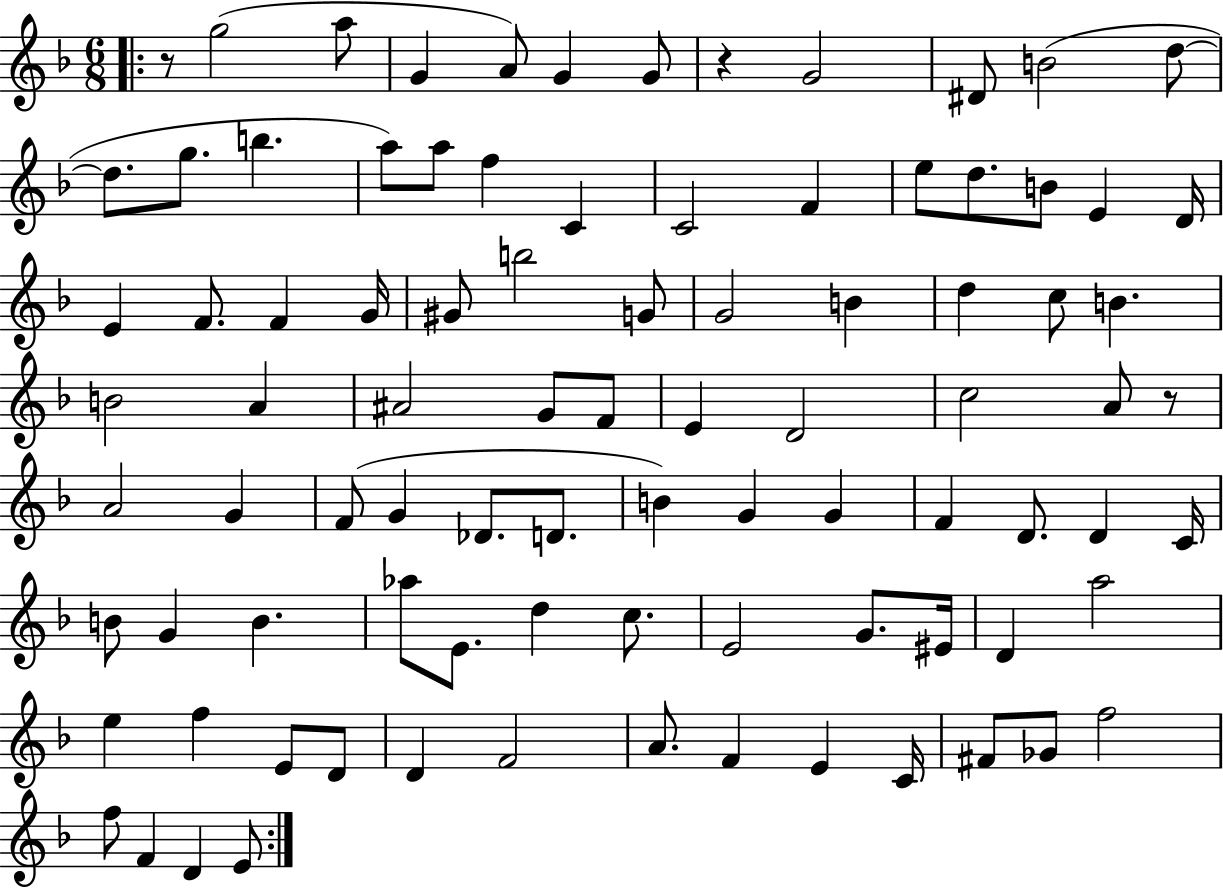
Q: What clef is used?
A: treble